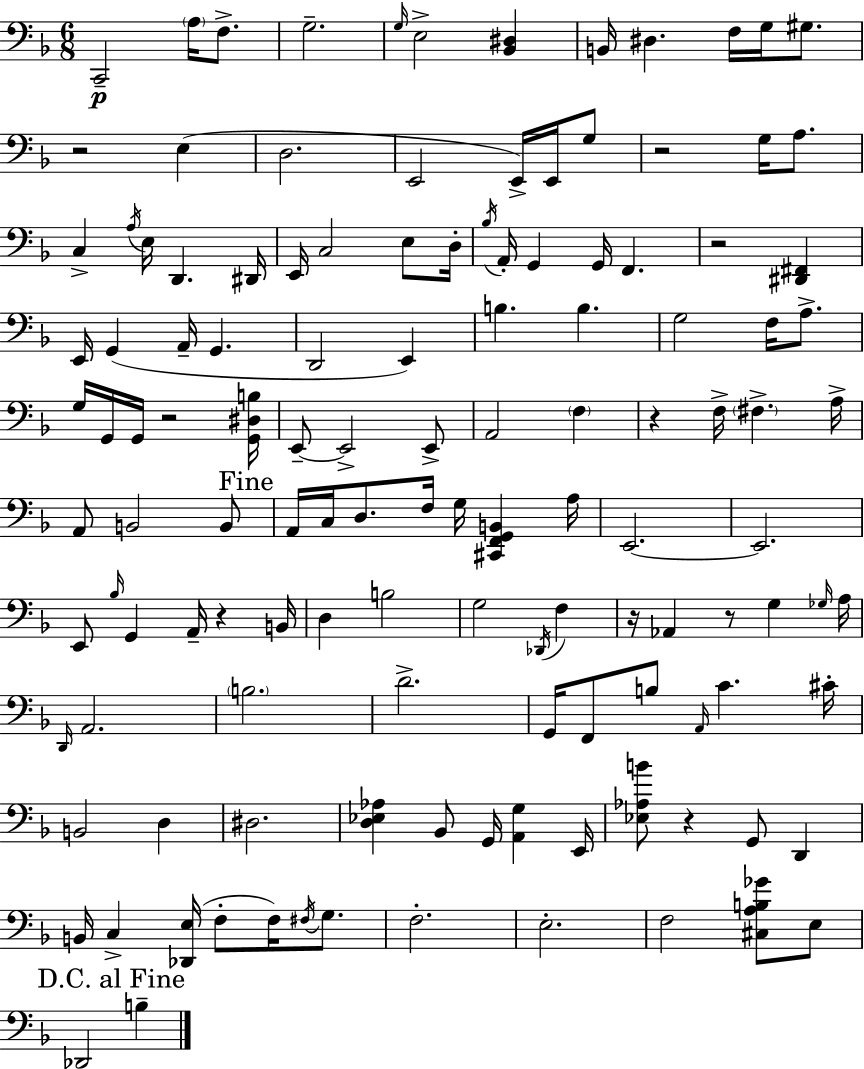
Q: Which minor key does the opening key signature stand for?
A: D minor